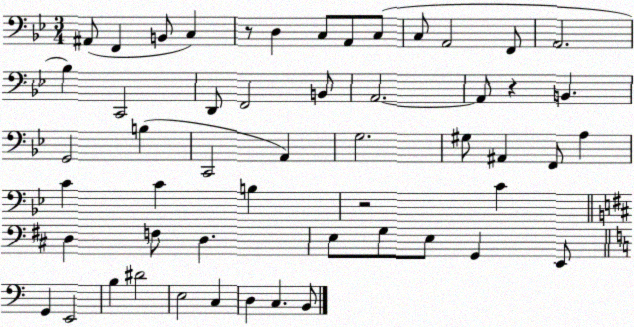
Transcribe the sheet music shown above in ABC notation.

X:1
T:
M:3/4
L:1/8
K:Bb clef=bass
(^A,, F,,2 =B,, C,2) | z D,2 C, A,, (C, | C, A,,4 F,, | A,,6 |
B,2) C,,4 | D,, F,,4 =B,, | A,,6- | A,, z2 =B,,3 |
G,,4 (=B,2 | C,,4 A,,2) | G,6 | ^G, ^A,,2 F,, =A,2 |
C2 C2 =B,2 | z4 C2 ||
K:D clef=bass
D,2 =F, D,3 | E, G, E, G,,2 E,, ||
K:Am clef=bass
G,,2 E,,4 | B,2 ^D4 | E,4 C,2 | D,2 C,3 B,, |]